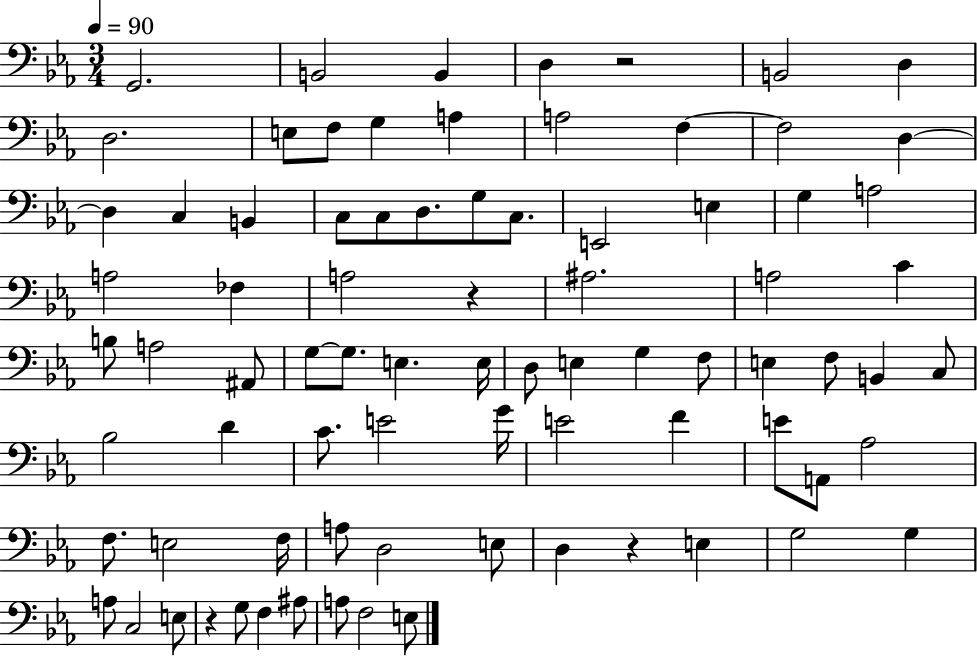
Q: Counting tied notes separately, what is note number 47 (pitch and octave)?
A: B2